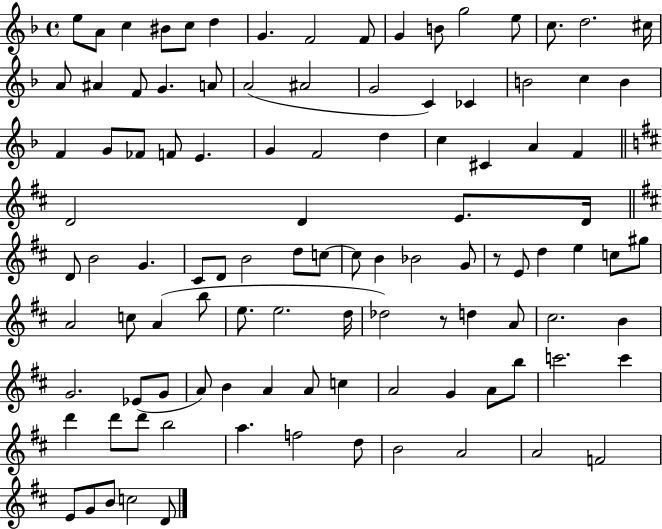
X:1
T:
M:C
L:1/8
K:F
e A c2 ^B c d2 | G3 F4 F | G2 =B g4 e | c3/2 d6 ^c/2 |
A ^A2 F G3 =A | (A4 ^A4 | G4 C2) _C2 | =B4 c2 =B2 |
F2 G _F =F E3 | G2 F4 d2 | c2 ^C2 A2 F2 ||
K:D
D4 D2 E3/2 D/2 ||
K:D
D B4 G3 | C D B4 d =c- | =c B2 _B4 G | z E d2 e2 =c ^g |
A4 =c (A2 b | e3/2 e6 d/2 | _d4) z =d2 A | c6 B2 |
G6 (_E G | A) B2 A2 A =c2 | A4 G2 A b | =c'6 =c'2 |
d'2 d' d' b4 | a3 =f4 d | B4 A4 | A4 =F4 |
E G B =c4 D |]